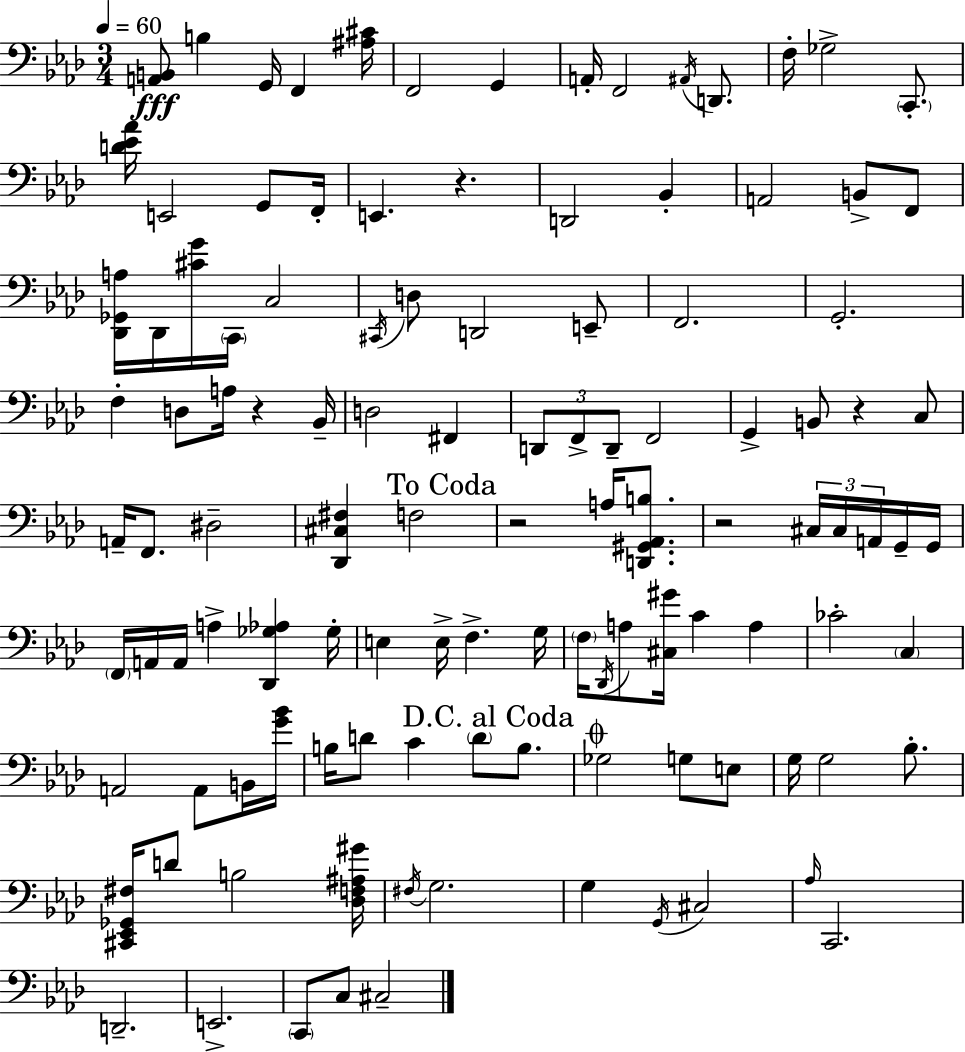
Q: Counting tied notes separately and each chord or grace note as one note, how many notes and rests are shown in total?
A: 114